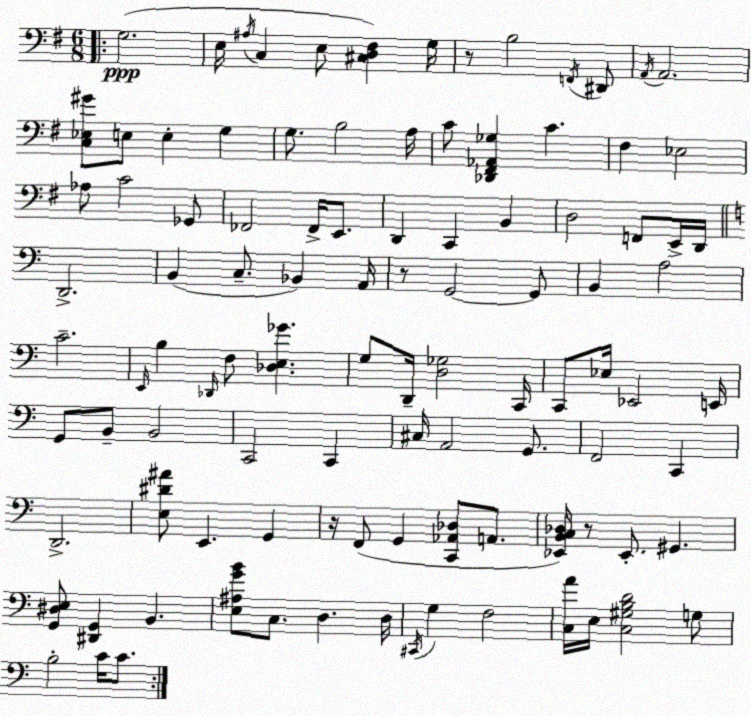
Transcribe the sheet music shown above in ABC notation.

X:1
T:
M:6/8
L:1/8
K:G clef=bass
|: (!ppp!G,6 | E,/2 {/^A,/2} C,2 E, [^C,D,F,]2) G,/2 | z B,4 {/=F,,/2} ^D,, | {/A,,/2} A,,6 |
[C,_E,^G] =E, .=E,2 =G,2 | G,3/2 B,4 A,/2 | C [_D,,F,,_A,,_G,]2 C3 | F,2 _E,4 |
_A, C4 _G,, | _F,,4 !accent!_F,,/2 E,,3/2 | D,,2 C,,2 B,,2 | D,4 =F,, !accent!E,,/2 D,,/2 ||
K:Am clef=bass
!accent!D,,6 | (B,,2 !tenuto!C,3/2 _B,,2) A,,/2 | z G,,4- G,, | B,,2 A,4 |
!tenuto!C6 | {E,,/2} B,2 {_D,,/2} F, [_D,E,_G]3 | G, !tenuto!D,,/2 [D,_G,]4 C,,/2 | C,, _E,/2 _E,,4 =E,,/2 |
G,, !tenuto!B,, B,,4 | C,,4 C,,2 | ^C,/2 A,,4 G,,3/2 | F,,4 C,,2 |
!accent!D,,6 | [E,^D^A] E,,3 G,,2 | z/2 (F,, G,,2 [C,,_A,,_D,] =A,,3/2 | [_E,,B,,C,_D,]/2) z ._E,,3/2 ^G,,3 |
[G,,^D,E,] [^D,,G,,]2 B,,3 | [E,^A,GB] C,3/2 D,3 D,/2 | {/^C,,/2} G,2 F,4 | [C,A]/2 E,/2 [C,^G,B,D]4 =G, |
.B,4 C/2 C3/2 :|